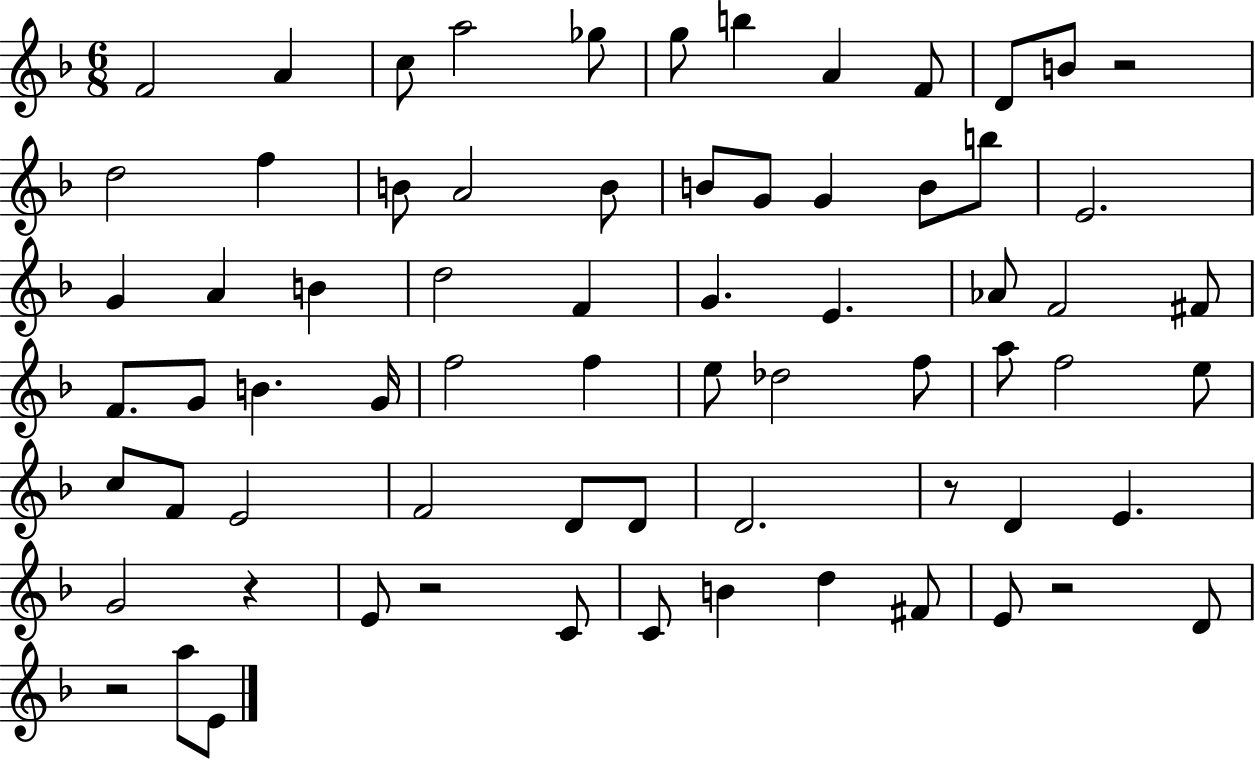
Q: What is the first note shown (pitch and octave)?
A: F4